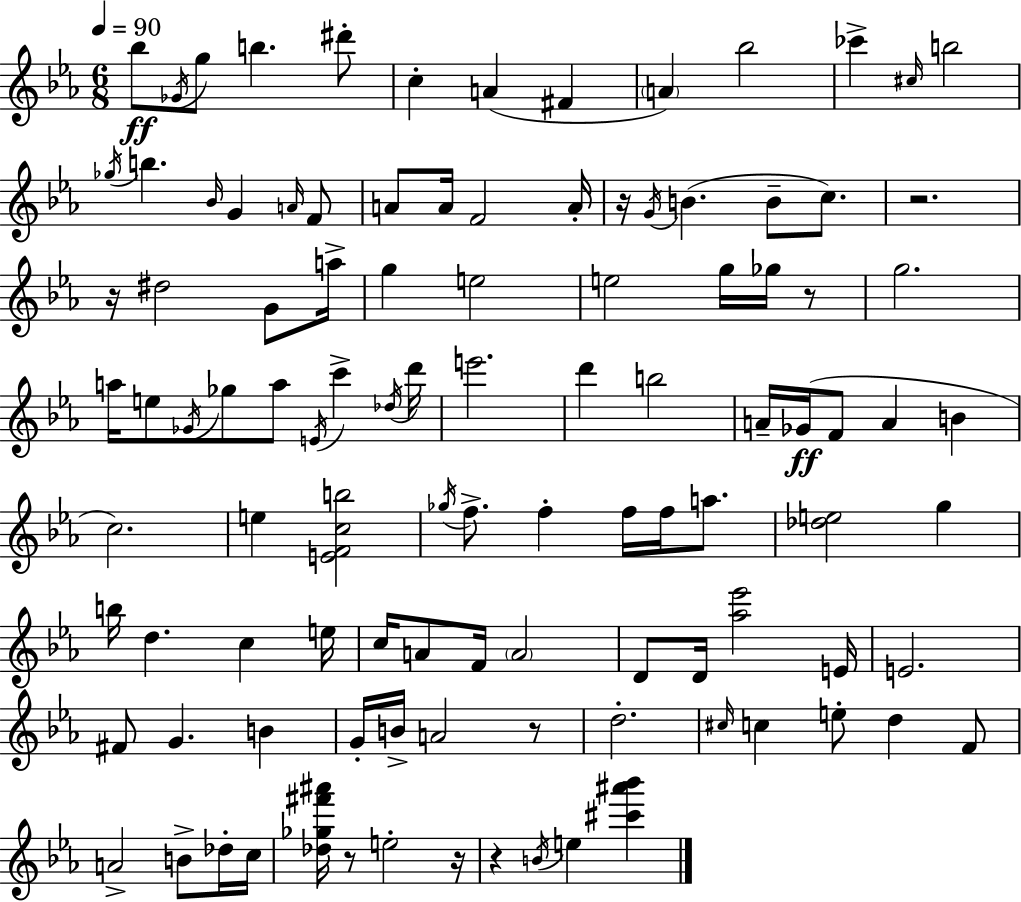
{
  \clef treble
  \numericTimeSignature
  \time 6/8
  \key c \minor
  \tempo 4 = 90
  bes''8\ff \acciaccatura { ges'16 } g''8 b''4. dis'''8-. | c''4-. a'4( fis'4 | \parenthesize a'4) bes''2 | ces'''4-> \grace { cis''16 } b''2 | \break \acciaccatura { ges''16 } b''4. \grace { bes'16 } g'4 \grace { a'16 } f'8 | a'8 a'16 f'2 a'16-. | r16 \acciaccatura { g'16 }( b'4. b'8-- c''8.) | r2. | \break r16 dis''2 g'8 a''16-> | g''4 e''2 | e''2 g''16 ges''16 r8 | g''2. | \break a''16 e''8 \acciaccatura { ges'16 } ges''8 a''8 \acciaccatura { e'16 } c'''4-> \acciaccatura { des''16 } d'''16 | e'''2. | d'''4 b''2 | a'16-- ges'16(\ff f'8 a'4 b'4 | \break c''2.) | e''4 <e' f' c'' b''>2 | \acciaccatura { ges''16 } f''8.-> f''4-. f''16 f''16 a''8. | <des'' e''>2 g''4 | \break b''16 d''4. c''4 e''16 | c''16 a'8 f'16 \parenthesize a'2 | d'8 d'16 <aes'' ees'''>2 e'16 | e'2. | \break fis'8 g'4. b'4 | g'16-. b'16-> a'2 r8 | d''2.-. | \grace { cis''16 } c''4 e''8-. d''4 f'8 | \break a'2-> b'8-> des''16-. c''16 | <des'' ges'' fis''' ais'''>16 r8 e''2-. r16 | r4 \acciaccatura { b'16 } e''4 <cis''' ais''' bes'''>4 | \bar "|."
}